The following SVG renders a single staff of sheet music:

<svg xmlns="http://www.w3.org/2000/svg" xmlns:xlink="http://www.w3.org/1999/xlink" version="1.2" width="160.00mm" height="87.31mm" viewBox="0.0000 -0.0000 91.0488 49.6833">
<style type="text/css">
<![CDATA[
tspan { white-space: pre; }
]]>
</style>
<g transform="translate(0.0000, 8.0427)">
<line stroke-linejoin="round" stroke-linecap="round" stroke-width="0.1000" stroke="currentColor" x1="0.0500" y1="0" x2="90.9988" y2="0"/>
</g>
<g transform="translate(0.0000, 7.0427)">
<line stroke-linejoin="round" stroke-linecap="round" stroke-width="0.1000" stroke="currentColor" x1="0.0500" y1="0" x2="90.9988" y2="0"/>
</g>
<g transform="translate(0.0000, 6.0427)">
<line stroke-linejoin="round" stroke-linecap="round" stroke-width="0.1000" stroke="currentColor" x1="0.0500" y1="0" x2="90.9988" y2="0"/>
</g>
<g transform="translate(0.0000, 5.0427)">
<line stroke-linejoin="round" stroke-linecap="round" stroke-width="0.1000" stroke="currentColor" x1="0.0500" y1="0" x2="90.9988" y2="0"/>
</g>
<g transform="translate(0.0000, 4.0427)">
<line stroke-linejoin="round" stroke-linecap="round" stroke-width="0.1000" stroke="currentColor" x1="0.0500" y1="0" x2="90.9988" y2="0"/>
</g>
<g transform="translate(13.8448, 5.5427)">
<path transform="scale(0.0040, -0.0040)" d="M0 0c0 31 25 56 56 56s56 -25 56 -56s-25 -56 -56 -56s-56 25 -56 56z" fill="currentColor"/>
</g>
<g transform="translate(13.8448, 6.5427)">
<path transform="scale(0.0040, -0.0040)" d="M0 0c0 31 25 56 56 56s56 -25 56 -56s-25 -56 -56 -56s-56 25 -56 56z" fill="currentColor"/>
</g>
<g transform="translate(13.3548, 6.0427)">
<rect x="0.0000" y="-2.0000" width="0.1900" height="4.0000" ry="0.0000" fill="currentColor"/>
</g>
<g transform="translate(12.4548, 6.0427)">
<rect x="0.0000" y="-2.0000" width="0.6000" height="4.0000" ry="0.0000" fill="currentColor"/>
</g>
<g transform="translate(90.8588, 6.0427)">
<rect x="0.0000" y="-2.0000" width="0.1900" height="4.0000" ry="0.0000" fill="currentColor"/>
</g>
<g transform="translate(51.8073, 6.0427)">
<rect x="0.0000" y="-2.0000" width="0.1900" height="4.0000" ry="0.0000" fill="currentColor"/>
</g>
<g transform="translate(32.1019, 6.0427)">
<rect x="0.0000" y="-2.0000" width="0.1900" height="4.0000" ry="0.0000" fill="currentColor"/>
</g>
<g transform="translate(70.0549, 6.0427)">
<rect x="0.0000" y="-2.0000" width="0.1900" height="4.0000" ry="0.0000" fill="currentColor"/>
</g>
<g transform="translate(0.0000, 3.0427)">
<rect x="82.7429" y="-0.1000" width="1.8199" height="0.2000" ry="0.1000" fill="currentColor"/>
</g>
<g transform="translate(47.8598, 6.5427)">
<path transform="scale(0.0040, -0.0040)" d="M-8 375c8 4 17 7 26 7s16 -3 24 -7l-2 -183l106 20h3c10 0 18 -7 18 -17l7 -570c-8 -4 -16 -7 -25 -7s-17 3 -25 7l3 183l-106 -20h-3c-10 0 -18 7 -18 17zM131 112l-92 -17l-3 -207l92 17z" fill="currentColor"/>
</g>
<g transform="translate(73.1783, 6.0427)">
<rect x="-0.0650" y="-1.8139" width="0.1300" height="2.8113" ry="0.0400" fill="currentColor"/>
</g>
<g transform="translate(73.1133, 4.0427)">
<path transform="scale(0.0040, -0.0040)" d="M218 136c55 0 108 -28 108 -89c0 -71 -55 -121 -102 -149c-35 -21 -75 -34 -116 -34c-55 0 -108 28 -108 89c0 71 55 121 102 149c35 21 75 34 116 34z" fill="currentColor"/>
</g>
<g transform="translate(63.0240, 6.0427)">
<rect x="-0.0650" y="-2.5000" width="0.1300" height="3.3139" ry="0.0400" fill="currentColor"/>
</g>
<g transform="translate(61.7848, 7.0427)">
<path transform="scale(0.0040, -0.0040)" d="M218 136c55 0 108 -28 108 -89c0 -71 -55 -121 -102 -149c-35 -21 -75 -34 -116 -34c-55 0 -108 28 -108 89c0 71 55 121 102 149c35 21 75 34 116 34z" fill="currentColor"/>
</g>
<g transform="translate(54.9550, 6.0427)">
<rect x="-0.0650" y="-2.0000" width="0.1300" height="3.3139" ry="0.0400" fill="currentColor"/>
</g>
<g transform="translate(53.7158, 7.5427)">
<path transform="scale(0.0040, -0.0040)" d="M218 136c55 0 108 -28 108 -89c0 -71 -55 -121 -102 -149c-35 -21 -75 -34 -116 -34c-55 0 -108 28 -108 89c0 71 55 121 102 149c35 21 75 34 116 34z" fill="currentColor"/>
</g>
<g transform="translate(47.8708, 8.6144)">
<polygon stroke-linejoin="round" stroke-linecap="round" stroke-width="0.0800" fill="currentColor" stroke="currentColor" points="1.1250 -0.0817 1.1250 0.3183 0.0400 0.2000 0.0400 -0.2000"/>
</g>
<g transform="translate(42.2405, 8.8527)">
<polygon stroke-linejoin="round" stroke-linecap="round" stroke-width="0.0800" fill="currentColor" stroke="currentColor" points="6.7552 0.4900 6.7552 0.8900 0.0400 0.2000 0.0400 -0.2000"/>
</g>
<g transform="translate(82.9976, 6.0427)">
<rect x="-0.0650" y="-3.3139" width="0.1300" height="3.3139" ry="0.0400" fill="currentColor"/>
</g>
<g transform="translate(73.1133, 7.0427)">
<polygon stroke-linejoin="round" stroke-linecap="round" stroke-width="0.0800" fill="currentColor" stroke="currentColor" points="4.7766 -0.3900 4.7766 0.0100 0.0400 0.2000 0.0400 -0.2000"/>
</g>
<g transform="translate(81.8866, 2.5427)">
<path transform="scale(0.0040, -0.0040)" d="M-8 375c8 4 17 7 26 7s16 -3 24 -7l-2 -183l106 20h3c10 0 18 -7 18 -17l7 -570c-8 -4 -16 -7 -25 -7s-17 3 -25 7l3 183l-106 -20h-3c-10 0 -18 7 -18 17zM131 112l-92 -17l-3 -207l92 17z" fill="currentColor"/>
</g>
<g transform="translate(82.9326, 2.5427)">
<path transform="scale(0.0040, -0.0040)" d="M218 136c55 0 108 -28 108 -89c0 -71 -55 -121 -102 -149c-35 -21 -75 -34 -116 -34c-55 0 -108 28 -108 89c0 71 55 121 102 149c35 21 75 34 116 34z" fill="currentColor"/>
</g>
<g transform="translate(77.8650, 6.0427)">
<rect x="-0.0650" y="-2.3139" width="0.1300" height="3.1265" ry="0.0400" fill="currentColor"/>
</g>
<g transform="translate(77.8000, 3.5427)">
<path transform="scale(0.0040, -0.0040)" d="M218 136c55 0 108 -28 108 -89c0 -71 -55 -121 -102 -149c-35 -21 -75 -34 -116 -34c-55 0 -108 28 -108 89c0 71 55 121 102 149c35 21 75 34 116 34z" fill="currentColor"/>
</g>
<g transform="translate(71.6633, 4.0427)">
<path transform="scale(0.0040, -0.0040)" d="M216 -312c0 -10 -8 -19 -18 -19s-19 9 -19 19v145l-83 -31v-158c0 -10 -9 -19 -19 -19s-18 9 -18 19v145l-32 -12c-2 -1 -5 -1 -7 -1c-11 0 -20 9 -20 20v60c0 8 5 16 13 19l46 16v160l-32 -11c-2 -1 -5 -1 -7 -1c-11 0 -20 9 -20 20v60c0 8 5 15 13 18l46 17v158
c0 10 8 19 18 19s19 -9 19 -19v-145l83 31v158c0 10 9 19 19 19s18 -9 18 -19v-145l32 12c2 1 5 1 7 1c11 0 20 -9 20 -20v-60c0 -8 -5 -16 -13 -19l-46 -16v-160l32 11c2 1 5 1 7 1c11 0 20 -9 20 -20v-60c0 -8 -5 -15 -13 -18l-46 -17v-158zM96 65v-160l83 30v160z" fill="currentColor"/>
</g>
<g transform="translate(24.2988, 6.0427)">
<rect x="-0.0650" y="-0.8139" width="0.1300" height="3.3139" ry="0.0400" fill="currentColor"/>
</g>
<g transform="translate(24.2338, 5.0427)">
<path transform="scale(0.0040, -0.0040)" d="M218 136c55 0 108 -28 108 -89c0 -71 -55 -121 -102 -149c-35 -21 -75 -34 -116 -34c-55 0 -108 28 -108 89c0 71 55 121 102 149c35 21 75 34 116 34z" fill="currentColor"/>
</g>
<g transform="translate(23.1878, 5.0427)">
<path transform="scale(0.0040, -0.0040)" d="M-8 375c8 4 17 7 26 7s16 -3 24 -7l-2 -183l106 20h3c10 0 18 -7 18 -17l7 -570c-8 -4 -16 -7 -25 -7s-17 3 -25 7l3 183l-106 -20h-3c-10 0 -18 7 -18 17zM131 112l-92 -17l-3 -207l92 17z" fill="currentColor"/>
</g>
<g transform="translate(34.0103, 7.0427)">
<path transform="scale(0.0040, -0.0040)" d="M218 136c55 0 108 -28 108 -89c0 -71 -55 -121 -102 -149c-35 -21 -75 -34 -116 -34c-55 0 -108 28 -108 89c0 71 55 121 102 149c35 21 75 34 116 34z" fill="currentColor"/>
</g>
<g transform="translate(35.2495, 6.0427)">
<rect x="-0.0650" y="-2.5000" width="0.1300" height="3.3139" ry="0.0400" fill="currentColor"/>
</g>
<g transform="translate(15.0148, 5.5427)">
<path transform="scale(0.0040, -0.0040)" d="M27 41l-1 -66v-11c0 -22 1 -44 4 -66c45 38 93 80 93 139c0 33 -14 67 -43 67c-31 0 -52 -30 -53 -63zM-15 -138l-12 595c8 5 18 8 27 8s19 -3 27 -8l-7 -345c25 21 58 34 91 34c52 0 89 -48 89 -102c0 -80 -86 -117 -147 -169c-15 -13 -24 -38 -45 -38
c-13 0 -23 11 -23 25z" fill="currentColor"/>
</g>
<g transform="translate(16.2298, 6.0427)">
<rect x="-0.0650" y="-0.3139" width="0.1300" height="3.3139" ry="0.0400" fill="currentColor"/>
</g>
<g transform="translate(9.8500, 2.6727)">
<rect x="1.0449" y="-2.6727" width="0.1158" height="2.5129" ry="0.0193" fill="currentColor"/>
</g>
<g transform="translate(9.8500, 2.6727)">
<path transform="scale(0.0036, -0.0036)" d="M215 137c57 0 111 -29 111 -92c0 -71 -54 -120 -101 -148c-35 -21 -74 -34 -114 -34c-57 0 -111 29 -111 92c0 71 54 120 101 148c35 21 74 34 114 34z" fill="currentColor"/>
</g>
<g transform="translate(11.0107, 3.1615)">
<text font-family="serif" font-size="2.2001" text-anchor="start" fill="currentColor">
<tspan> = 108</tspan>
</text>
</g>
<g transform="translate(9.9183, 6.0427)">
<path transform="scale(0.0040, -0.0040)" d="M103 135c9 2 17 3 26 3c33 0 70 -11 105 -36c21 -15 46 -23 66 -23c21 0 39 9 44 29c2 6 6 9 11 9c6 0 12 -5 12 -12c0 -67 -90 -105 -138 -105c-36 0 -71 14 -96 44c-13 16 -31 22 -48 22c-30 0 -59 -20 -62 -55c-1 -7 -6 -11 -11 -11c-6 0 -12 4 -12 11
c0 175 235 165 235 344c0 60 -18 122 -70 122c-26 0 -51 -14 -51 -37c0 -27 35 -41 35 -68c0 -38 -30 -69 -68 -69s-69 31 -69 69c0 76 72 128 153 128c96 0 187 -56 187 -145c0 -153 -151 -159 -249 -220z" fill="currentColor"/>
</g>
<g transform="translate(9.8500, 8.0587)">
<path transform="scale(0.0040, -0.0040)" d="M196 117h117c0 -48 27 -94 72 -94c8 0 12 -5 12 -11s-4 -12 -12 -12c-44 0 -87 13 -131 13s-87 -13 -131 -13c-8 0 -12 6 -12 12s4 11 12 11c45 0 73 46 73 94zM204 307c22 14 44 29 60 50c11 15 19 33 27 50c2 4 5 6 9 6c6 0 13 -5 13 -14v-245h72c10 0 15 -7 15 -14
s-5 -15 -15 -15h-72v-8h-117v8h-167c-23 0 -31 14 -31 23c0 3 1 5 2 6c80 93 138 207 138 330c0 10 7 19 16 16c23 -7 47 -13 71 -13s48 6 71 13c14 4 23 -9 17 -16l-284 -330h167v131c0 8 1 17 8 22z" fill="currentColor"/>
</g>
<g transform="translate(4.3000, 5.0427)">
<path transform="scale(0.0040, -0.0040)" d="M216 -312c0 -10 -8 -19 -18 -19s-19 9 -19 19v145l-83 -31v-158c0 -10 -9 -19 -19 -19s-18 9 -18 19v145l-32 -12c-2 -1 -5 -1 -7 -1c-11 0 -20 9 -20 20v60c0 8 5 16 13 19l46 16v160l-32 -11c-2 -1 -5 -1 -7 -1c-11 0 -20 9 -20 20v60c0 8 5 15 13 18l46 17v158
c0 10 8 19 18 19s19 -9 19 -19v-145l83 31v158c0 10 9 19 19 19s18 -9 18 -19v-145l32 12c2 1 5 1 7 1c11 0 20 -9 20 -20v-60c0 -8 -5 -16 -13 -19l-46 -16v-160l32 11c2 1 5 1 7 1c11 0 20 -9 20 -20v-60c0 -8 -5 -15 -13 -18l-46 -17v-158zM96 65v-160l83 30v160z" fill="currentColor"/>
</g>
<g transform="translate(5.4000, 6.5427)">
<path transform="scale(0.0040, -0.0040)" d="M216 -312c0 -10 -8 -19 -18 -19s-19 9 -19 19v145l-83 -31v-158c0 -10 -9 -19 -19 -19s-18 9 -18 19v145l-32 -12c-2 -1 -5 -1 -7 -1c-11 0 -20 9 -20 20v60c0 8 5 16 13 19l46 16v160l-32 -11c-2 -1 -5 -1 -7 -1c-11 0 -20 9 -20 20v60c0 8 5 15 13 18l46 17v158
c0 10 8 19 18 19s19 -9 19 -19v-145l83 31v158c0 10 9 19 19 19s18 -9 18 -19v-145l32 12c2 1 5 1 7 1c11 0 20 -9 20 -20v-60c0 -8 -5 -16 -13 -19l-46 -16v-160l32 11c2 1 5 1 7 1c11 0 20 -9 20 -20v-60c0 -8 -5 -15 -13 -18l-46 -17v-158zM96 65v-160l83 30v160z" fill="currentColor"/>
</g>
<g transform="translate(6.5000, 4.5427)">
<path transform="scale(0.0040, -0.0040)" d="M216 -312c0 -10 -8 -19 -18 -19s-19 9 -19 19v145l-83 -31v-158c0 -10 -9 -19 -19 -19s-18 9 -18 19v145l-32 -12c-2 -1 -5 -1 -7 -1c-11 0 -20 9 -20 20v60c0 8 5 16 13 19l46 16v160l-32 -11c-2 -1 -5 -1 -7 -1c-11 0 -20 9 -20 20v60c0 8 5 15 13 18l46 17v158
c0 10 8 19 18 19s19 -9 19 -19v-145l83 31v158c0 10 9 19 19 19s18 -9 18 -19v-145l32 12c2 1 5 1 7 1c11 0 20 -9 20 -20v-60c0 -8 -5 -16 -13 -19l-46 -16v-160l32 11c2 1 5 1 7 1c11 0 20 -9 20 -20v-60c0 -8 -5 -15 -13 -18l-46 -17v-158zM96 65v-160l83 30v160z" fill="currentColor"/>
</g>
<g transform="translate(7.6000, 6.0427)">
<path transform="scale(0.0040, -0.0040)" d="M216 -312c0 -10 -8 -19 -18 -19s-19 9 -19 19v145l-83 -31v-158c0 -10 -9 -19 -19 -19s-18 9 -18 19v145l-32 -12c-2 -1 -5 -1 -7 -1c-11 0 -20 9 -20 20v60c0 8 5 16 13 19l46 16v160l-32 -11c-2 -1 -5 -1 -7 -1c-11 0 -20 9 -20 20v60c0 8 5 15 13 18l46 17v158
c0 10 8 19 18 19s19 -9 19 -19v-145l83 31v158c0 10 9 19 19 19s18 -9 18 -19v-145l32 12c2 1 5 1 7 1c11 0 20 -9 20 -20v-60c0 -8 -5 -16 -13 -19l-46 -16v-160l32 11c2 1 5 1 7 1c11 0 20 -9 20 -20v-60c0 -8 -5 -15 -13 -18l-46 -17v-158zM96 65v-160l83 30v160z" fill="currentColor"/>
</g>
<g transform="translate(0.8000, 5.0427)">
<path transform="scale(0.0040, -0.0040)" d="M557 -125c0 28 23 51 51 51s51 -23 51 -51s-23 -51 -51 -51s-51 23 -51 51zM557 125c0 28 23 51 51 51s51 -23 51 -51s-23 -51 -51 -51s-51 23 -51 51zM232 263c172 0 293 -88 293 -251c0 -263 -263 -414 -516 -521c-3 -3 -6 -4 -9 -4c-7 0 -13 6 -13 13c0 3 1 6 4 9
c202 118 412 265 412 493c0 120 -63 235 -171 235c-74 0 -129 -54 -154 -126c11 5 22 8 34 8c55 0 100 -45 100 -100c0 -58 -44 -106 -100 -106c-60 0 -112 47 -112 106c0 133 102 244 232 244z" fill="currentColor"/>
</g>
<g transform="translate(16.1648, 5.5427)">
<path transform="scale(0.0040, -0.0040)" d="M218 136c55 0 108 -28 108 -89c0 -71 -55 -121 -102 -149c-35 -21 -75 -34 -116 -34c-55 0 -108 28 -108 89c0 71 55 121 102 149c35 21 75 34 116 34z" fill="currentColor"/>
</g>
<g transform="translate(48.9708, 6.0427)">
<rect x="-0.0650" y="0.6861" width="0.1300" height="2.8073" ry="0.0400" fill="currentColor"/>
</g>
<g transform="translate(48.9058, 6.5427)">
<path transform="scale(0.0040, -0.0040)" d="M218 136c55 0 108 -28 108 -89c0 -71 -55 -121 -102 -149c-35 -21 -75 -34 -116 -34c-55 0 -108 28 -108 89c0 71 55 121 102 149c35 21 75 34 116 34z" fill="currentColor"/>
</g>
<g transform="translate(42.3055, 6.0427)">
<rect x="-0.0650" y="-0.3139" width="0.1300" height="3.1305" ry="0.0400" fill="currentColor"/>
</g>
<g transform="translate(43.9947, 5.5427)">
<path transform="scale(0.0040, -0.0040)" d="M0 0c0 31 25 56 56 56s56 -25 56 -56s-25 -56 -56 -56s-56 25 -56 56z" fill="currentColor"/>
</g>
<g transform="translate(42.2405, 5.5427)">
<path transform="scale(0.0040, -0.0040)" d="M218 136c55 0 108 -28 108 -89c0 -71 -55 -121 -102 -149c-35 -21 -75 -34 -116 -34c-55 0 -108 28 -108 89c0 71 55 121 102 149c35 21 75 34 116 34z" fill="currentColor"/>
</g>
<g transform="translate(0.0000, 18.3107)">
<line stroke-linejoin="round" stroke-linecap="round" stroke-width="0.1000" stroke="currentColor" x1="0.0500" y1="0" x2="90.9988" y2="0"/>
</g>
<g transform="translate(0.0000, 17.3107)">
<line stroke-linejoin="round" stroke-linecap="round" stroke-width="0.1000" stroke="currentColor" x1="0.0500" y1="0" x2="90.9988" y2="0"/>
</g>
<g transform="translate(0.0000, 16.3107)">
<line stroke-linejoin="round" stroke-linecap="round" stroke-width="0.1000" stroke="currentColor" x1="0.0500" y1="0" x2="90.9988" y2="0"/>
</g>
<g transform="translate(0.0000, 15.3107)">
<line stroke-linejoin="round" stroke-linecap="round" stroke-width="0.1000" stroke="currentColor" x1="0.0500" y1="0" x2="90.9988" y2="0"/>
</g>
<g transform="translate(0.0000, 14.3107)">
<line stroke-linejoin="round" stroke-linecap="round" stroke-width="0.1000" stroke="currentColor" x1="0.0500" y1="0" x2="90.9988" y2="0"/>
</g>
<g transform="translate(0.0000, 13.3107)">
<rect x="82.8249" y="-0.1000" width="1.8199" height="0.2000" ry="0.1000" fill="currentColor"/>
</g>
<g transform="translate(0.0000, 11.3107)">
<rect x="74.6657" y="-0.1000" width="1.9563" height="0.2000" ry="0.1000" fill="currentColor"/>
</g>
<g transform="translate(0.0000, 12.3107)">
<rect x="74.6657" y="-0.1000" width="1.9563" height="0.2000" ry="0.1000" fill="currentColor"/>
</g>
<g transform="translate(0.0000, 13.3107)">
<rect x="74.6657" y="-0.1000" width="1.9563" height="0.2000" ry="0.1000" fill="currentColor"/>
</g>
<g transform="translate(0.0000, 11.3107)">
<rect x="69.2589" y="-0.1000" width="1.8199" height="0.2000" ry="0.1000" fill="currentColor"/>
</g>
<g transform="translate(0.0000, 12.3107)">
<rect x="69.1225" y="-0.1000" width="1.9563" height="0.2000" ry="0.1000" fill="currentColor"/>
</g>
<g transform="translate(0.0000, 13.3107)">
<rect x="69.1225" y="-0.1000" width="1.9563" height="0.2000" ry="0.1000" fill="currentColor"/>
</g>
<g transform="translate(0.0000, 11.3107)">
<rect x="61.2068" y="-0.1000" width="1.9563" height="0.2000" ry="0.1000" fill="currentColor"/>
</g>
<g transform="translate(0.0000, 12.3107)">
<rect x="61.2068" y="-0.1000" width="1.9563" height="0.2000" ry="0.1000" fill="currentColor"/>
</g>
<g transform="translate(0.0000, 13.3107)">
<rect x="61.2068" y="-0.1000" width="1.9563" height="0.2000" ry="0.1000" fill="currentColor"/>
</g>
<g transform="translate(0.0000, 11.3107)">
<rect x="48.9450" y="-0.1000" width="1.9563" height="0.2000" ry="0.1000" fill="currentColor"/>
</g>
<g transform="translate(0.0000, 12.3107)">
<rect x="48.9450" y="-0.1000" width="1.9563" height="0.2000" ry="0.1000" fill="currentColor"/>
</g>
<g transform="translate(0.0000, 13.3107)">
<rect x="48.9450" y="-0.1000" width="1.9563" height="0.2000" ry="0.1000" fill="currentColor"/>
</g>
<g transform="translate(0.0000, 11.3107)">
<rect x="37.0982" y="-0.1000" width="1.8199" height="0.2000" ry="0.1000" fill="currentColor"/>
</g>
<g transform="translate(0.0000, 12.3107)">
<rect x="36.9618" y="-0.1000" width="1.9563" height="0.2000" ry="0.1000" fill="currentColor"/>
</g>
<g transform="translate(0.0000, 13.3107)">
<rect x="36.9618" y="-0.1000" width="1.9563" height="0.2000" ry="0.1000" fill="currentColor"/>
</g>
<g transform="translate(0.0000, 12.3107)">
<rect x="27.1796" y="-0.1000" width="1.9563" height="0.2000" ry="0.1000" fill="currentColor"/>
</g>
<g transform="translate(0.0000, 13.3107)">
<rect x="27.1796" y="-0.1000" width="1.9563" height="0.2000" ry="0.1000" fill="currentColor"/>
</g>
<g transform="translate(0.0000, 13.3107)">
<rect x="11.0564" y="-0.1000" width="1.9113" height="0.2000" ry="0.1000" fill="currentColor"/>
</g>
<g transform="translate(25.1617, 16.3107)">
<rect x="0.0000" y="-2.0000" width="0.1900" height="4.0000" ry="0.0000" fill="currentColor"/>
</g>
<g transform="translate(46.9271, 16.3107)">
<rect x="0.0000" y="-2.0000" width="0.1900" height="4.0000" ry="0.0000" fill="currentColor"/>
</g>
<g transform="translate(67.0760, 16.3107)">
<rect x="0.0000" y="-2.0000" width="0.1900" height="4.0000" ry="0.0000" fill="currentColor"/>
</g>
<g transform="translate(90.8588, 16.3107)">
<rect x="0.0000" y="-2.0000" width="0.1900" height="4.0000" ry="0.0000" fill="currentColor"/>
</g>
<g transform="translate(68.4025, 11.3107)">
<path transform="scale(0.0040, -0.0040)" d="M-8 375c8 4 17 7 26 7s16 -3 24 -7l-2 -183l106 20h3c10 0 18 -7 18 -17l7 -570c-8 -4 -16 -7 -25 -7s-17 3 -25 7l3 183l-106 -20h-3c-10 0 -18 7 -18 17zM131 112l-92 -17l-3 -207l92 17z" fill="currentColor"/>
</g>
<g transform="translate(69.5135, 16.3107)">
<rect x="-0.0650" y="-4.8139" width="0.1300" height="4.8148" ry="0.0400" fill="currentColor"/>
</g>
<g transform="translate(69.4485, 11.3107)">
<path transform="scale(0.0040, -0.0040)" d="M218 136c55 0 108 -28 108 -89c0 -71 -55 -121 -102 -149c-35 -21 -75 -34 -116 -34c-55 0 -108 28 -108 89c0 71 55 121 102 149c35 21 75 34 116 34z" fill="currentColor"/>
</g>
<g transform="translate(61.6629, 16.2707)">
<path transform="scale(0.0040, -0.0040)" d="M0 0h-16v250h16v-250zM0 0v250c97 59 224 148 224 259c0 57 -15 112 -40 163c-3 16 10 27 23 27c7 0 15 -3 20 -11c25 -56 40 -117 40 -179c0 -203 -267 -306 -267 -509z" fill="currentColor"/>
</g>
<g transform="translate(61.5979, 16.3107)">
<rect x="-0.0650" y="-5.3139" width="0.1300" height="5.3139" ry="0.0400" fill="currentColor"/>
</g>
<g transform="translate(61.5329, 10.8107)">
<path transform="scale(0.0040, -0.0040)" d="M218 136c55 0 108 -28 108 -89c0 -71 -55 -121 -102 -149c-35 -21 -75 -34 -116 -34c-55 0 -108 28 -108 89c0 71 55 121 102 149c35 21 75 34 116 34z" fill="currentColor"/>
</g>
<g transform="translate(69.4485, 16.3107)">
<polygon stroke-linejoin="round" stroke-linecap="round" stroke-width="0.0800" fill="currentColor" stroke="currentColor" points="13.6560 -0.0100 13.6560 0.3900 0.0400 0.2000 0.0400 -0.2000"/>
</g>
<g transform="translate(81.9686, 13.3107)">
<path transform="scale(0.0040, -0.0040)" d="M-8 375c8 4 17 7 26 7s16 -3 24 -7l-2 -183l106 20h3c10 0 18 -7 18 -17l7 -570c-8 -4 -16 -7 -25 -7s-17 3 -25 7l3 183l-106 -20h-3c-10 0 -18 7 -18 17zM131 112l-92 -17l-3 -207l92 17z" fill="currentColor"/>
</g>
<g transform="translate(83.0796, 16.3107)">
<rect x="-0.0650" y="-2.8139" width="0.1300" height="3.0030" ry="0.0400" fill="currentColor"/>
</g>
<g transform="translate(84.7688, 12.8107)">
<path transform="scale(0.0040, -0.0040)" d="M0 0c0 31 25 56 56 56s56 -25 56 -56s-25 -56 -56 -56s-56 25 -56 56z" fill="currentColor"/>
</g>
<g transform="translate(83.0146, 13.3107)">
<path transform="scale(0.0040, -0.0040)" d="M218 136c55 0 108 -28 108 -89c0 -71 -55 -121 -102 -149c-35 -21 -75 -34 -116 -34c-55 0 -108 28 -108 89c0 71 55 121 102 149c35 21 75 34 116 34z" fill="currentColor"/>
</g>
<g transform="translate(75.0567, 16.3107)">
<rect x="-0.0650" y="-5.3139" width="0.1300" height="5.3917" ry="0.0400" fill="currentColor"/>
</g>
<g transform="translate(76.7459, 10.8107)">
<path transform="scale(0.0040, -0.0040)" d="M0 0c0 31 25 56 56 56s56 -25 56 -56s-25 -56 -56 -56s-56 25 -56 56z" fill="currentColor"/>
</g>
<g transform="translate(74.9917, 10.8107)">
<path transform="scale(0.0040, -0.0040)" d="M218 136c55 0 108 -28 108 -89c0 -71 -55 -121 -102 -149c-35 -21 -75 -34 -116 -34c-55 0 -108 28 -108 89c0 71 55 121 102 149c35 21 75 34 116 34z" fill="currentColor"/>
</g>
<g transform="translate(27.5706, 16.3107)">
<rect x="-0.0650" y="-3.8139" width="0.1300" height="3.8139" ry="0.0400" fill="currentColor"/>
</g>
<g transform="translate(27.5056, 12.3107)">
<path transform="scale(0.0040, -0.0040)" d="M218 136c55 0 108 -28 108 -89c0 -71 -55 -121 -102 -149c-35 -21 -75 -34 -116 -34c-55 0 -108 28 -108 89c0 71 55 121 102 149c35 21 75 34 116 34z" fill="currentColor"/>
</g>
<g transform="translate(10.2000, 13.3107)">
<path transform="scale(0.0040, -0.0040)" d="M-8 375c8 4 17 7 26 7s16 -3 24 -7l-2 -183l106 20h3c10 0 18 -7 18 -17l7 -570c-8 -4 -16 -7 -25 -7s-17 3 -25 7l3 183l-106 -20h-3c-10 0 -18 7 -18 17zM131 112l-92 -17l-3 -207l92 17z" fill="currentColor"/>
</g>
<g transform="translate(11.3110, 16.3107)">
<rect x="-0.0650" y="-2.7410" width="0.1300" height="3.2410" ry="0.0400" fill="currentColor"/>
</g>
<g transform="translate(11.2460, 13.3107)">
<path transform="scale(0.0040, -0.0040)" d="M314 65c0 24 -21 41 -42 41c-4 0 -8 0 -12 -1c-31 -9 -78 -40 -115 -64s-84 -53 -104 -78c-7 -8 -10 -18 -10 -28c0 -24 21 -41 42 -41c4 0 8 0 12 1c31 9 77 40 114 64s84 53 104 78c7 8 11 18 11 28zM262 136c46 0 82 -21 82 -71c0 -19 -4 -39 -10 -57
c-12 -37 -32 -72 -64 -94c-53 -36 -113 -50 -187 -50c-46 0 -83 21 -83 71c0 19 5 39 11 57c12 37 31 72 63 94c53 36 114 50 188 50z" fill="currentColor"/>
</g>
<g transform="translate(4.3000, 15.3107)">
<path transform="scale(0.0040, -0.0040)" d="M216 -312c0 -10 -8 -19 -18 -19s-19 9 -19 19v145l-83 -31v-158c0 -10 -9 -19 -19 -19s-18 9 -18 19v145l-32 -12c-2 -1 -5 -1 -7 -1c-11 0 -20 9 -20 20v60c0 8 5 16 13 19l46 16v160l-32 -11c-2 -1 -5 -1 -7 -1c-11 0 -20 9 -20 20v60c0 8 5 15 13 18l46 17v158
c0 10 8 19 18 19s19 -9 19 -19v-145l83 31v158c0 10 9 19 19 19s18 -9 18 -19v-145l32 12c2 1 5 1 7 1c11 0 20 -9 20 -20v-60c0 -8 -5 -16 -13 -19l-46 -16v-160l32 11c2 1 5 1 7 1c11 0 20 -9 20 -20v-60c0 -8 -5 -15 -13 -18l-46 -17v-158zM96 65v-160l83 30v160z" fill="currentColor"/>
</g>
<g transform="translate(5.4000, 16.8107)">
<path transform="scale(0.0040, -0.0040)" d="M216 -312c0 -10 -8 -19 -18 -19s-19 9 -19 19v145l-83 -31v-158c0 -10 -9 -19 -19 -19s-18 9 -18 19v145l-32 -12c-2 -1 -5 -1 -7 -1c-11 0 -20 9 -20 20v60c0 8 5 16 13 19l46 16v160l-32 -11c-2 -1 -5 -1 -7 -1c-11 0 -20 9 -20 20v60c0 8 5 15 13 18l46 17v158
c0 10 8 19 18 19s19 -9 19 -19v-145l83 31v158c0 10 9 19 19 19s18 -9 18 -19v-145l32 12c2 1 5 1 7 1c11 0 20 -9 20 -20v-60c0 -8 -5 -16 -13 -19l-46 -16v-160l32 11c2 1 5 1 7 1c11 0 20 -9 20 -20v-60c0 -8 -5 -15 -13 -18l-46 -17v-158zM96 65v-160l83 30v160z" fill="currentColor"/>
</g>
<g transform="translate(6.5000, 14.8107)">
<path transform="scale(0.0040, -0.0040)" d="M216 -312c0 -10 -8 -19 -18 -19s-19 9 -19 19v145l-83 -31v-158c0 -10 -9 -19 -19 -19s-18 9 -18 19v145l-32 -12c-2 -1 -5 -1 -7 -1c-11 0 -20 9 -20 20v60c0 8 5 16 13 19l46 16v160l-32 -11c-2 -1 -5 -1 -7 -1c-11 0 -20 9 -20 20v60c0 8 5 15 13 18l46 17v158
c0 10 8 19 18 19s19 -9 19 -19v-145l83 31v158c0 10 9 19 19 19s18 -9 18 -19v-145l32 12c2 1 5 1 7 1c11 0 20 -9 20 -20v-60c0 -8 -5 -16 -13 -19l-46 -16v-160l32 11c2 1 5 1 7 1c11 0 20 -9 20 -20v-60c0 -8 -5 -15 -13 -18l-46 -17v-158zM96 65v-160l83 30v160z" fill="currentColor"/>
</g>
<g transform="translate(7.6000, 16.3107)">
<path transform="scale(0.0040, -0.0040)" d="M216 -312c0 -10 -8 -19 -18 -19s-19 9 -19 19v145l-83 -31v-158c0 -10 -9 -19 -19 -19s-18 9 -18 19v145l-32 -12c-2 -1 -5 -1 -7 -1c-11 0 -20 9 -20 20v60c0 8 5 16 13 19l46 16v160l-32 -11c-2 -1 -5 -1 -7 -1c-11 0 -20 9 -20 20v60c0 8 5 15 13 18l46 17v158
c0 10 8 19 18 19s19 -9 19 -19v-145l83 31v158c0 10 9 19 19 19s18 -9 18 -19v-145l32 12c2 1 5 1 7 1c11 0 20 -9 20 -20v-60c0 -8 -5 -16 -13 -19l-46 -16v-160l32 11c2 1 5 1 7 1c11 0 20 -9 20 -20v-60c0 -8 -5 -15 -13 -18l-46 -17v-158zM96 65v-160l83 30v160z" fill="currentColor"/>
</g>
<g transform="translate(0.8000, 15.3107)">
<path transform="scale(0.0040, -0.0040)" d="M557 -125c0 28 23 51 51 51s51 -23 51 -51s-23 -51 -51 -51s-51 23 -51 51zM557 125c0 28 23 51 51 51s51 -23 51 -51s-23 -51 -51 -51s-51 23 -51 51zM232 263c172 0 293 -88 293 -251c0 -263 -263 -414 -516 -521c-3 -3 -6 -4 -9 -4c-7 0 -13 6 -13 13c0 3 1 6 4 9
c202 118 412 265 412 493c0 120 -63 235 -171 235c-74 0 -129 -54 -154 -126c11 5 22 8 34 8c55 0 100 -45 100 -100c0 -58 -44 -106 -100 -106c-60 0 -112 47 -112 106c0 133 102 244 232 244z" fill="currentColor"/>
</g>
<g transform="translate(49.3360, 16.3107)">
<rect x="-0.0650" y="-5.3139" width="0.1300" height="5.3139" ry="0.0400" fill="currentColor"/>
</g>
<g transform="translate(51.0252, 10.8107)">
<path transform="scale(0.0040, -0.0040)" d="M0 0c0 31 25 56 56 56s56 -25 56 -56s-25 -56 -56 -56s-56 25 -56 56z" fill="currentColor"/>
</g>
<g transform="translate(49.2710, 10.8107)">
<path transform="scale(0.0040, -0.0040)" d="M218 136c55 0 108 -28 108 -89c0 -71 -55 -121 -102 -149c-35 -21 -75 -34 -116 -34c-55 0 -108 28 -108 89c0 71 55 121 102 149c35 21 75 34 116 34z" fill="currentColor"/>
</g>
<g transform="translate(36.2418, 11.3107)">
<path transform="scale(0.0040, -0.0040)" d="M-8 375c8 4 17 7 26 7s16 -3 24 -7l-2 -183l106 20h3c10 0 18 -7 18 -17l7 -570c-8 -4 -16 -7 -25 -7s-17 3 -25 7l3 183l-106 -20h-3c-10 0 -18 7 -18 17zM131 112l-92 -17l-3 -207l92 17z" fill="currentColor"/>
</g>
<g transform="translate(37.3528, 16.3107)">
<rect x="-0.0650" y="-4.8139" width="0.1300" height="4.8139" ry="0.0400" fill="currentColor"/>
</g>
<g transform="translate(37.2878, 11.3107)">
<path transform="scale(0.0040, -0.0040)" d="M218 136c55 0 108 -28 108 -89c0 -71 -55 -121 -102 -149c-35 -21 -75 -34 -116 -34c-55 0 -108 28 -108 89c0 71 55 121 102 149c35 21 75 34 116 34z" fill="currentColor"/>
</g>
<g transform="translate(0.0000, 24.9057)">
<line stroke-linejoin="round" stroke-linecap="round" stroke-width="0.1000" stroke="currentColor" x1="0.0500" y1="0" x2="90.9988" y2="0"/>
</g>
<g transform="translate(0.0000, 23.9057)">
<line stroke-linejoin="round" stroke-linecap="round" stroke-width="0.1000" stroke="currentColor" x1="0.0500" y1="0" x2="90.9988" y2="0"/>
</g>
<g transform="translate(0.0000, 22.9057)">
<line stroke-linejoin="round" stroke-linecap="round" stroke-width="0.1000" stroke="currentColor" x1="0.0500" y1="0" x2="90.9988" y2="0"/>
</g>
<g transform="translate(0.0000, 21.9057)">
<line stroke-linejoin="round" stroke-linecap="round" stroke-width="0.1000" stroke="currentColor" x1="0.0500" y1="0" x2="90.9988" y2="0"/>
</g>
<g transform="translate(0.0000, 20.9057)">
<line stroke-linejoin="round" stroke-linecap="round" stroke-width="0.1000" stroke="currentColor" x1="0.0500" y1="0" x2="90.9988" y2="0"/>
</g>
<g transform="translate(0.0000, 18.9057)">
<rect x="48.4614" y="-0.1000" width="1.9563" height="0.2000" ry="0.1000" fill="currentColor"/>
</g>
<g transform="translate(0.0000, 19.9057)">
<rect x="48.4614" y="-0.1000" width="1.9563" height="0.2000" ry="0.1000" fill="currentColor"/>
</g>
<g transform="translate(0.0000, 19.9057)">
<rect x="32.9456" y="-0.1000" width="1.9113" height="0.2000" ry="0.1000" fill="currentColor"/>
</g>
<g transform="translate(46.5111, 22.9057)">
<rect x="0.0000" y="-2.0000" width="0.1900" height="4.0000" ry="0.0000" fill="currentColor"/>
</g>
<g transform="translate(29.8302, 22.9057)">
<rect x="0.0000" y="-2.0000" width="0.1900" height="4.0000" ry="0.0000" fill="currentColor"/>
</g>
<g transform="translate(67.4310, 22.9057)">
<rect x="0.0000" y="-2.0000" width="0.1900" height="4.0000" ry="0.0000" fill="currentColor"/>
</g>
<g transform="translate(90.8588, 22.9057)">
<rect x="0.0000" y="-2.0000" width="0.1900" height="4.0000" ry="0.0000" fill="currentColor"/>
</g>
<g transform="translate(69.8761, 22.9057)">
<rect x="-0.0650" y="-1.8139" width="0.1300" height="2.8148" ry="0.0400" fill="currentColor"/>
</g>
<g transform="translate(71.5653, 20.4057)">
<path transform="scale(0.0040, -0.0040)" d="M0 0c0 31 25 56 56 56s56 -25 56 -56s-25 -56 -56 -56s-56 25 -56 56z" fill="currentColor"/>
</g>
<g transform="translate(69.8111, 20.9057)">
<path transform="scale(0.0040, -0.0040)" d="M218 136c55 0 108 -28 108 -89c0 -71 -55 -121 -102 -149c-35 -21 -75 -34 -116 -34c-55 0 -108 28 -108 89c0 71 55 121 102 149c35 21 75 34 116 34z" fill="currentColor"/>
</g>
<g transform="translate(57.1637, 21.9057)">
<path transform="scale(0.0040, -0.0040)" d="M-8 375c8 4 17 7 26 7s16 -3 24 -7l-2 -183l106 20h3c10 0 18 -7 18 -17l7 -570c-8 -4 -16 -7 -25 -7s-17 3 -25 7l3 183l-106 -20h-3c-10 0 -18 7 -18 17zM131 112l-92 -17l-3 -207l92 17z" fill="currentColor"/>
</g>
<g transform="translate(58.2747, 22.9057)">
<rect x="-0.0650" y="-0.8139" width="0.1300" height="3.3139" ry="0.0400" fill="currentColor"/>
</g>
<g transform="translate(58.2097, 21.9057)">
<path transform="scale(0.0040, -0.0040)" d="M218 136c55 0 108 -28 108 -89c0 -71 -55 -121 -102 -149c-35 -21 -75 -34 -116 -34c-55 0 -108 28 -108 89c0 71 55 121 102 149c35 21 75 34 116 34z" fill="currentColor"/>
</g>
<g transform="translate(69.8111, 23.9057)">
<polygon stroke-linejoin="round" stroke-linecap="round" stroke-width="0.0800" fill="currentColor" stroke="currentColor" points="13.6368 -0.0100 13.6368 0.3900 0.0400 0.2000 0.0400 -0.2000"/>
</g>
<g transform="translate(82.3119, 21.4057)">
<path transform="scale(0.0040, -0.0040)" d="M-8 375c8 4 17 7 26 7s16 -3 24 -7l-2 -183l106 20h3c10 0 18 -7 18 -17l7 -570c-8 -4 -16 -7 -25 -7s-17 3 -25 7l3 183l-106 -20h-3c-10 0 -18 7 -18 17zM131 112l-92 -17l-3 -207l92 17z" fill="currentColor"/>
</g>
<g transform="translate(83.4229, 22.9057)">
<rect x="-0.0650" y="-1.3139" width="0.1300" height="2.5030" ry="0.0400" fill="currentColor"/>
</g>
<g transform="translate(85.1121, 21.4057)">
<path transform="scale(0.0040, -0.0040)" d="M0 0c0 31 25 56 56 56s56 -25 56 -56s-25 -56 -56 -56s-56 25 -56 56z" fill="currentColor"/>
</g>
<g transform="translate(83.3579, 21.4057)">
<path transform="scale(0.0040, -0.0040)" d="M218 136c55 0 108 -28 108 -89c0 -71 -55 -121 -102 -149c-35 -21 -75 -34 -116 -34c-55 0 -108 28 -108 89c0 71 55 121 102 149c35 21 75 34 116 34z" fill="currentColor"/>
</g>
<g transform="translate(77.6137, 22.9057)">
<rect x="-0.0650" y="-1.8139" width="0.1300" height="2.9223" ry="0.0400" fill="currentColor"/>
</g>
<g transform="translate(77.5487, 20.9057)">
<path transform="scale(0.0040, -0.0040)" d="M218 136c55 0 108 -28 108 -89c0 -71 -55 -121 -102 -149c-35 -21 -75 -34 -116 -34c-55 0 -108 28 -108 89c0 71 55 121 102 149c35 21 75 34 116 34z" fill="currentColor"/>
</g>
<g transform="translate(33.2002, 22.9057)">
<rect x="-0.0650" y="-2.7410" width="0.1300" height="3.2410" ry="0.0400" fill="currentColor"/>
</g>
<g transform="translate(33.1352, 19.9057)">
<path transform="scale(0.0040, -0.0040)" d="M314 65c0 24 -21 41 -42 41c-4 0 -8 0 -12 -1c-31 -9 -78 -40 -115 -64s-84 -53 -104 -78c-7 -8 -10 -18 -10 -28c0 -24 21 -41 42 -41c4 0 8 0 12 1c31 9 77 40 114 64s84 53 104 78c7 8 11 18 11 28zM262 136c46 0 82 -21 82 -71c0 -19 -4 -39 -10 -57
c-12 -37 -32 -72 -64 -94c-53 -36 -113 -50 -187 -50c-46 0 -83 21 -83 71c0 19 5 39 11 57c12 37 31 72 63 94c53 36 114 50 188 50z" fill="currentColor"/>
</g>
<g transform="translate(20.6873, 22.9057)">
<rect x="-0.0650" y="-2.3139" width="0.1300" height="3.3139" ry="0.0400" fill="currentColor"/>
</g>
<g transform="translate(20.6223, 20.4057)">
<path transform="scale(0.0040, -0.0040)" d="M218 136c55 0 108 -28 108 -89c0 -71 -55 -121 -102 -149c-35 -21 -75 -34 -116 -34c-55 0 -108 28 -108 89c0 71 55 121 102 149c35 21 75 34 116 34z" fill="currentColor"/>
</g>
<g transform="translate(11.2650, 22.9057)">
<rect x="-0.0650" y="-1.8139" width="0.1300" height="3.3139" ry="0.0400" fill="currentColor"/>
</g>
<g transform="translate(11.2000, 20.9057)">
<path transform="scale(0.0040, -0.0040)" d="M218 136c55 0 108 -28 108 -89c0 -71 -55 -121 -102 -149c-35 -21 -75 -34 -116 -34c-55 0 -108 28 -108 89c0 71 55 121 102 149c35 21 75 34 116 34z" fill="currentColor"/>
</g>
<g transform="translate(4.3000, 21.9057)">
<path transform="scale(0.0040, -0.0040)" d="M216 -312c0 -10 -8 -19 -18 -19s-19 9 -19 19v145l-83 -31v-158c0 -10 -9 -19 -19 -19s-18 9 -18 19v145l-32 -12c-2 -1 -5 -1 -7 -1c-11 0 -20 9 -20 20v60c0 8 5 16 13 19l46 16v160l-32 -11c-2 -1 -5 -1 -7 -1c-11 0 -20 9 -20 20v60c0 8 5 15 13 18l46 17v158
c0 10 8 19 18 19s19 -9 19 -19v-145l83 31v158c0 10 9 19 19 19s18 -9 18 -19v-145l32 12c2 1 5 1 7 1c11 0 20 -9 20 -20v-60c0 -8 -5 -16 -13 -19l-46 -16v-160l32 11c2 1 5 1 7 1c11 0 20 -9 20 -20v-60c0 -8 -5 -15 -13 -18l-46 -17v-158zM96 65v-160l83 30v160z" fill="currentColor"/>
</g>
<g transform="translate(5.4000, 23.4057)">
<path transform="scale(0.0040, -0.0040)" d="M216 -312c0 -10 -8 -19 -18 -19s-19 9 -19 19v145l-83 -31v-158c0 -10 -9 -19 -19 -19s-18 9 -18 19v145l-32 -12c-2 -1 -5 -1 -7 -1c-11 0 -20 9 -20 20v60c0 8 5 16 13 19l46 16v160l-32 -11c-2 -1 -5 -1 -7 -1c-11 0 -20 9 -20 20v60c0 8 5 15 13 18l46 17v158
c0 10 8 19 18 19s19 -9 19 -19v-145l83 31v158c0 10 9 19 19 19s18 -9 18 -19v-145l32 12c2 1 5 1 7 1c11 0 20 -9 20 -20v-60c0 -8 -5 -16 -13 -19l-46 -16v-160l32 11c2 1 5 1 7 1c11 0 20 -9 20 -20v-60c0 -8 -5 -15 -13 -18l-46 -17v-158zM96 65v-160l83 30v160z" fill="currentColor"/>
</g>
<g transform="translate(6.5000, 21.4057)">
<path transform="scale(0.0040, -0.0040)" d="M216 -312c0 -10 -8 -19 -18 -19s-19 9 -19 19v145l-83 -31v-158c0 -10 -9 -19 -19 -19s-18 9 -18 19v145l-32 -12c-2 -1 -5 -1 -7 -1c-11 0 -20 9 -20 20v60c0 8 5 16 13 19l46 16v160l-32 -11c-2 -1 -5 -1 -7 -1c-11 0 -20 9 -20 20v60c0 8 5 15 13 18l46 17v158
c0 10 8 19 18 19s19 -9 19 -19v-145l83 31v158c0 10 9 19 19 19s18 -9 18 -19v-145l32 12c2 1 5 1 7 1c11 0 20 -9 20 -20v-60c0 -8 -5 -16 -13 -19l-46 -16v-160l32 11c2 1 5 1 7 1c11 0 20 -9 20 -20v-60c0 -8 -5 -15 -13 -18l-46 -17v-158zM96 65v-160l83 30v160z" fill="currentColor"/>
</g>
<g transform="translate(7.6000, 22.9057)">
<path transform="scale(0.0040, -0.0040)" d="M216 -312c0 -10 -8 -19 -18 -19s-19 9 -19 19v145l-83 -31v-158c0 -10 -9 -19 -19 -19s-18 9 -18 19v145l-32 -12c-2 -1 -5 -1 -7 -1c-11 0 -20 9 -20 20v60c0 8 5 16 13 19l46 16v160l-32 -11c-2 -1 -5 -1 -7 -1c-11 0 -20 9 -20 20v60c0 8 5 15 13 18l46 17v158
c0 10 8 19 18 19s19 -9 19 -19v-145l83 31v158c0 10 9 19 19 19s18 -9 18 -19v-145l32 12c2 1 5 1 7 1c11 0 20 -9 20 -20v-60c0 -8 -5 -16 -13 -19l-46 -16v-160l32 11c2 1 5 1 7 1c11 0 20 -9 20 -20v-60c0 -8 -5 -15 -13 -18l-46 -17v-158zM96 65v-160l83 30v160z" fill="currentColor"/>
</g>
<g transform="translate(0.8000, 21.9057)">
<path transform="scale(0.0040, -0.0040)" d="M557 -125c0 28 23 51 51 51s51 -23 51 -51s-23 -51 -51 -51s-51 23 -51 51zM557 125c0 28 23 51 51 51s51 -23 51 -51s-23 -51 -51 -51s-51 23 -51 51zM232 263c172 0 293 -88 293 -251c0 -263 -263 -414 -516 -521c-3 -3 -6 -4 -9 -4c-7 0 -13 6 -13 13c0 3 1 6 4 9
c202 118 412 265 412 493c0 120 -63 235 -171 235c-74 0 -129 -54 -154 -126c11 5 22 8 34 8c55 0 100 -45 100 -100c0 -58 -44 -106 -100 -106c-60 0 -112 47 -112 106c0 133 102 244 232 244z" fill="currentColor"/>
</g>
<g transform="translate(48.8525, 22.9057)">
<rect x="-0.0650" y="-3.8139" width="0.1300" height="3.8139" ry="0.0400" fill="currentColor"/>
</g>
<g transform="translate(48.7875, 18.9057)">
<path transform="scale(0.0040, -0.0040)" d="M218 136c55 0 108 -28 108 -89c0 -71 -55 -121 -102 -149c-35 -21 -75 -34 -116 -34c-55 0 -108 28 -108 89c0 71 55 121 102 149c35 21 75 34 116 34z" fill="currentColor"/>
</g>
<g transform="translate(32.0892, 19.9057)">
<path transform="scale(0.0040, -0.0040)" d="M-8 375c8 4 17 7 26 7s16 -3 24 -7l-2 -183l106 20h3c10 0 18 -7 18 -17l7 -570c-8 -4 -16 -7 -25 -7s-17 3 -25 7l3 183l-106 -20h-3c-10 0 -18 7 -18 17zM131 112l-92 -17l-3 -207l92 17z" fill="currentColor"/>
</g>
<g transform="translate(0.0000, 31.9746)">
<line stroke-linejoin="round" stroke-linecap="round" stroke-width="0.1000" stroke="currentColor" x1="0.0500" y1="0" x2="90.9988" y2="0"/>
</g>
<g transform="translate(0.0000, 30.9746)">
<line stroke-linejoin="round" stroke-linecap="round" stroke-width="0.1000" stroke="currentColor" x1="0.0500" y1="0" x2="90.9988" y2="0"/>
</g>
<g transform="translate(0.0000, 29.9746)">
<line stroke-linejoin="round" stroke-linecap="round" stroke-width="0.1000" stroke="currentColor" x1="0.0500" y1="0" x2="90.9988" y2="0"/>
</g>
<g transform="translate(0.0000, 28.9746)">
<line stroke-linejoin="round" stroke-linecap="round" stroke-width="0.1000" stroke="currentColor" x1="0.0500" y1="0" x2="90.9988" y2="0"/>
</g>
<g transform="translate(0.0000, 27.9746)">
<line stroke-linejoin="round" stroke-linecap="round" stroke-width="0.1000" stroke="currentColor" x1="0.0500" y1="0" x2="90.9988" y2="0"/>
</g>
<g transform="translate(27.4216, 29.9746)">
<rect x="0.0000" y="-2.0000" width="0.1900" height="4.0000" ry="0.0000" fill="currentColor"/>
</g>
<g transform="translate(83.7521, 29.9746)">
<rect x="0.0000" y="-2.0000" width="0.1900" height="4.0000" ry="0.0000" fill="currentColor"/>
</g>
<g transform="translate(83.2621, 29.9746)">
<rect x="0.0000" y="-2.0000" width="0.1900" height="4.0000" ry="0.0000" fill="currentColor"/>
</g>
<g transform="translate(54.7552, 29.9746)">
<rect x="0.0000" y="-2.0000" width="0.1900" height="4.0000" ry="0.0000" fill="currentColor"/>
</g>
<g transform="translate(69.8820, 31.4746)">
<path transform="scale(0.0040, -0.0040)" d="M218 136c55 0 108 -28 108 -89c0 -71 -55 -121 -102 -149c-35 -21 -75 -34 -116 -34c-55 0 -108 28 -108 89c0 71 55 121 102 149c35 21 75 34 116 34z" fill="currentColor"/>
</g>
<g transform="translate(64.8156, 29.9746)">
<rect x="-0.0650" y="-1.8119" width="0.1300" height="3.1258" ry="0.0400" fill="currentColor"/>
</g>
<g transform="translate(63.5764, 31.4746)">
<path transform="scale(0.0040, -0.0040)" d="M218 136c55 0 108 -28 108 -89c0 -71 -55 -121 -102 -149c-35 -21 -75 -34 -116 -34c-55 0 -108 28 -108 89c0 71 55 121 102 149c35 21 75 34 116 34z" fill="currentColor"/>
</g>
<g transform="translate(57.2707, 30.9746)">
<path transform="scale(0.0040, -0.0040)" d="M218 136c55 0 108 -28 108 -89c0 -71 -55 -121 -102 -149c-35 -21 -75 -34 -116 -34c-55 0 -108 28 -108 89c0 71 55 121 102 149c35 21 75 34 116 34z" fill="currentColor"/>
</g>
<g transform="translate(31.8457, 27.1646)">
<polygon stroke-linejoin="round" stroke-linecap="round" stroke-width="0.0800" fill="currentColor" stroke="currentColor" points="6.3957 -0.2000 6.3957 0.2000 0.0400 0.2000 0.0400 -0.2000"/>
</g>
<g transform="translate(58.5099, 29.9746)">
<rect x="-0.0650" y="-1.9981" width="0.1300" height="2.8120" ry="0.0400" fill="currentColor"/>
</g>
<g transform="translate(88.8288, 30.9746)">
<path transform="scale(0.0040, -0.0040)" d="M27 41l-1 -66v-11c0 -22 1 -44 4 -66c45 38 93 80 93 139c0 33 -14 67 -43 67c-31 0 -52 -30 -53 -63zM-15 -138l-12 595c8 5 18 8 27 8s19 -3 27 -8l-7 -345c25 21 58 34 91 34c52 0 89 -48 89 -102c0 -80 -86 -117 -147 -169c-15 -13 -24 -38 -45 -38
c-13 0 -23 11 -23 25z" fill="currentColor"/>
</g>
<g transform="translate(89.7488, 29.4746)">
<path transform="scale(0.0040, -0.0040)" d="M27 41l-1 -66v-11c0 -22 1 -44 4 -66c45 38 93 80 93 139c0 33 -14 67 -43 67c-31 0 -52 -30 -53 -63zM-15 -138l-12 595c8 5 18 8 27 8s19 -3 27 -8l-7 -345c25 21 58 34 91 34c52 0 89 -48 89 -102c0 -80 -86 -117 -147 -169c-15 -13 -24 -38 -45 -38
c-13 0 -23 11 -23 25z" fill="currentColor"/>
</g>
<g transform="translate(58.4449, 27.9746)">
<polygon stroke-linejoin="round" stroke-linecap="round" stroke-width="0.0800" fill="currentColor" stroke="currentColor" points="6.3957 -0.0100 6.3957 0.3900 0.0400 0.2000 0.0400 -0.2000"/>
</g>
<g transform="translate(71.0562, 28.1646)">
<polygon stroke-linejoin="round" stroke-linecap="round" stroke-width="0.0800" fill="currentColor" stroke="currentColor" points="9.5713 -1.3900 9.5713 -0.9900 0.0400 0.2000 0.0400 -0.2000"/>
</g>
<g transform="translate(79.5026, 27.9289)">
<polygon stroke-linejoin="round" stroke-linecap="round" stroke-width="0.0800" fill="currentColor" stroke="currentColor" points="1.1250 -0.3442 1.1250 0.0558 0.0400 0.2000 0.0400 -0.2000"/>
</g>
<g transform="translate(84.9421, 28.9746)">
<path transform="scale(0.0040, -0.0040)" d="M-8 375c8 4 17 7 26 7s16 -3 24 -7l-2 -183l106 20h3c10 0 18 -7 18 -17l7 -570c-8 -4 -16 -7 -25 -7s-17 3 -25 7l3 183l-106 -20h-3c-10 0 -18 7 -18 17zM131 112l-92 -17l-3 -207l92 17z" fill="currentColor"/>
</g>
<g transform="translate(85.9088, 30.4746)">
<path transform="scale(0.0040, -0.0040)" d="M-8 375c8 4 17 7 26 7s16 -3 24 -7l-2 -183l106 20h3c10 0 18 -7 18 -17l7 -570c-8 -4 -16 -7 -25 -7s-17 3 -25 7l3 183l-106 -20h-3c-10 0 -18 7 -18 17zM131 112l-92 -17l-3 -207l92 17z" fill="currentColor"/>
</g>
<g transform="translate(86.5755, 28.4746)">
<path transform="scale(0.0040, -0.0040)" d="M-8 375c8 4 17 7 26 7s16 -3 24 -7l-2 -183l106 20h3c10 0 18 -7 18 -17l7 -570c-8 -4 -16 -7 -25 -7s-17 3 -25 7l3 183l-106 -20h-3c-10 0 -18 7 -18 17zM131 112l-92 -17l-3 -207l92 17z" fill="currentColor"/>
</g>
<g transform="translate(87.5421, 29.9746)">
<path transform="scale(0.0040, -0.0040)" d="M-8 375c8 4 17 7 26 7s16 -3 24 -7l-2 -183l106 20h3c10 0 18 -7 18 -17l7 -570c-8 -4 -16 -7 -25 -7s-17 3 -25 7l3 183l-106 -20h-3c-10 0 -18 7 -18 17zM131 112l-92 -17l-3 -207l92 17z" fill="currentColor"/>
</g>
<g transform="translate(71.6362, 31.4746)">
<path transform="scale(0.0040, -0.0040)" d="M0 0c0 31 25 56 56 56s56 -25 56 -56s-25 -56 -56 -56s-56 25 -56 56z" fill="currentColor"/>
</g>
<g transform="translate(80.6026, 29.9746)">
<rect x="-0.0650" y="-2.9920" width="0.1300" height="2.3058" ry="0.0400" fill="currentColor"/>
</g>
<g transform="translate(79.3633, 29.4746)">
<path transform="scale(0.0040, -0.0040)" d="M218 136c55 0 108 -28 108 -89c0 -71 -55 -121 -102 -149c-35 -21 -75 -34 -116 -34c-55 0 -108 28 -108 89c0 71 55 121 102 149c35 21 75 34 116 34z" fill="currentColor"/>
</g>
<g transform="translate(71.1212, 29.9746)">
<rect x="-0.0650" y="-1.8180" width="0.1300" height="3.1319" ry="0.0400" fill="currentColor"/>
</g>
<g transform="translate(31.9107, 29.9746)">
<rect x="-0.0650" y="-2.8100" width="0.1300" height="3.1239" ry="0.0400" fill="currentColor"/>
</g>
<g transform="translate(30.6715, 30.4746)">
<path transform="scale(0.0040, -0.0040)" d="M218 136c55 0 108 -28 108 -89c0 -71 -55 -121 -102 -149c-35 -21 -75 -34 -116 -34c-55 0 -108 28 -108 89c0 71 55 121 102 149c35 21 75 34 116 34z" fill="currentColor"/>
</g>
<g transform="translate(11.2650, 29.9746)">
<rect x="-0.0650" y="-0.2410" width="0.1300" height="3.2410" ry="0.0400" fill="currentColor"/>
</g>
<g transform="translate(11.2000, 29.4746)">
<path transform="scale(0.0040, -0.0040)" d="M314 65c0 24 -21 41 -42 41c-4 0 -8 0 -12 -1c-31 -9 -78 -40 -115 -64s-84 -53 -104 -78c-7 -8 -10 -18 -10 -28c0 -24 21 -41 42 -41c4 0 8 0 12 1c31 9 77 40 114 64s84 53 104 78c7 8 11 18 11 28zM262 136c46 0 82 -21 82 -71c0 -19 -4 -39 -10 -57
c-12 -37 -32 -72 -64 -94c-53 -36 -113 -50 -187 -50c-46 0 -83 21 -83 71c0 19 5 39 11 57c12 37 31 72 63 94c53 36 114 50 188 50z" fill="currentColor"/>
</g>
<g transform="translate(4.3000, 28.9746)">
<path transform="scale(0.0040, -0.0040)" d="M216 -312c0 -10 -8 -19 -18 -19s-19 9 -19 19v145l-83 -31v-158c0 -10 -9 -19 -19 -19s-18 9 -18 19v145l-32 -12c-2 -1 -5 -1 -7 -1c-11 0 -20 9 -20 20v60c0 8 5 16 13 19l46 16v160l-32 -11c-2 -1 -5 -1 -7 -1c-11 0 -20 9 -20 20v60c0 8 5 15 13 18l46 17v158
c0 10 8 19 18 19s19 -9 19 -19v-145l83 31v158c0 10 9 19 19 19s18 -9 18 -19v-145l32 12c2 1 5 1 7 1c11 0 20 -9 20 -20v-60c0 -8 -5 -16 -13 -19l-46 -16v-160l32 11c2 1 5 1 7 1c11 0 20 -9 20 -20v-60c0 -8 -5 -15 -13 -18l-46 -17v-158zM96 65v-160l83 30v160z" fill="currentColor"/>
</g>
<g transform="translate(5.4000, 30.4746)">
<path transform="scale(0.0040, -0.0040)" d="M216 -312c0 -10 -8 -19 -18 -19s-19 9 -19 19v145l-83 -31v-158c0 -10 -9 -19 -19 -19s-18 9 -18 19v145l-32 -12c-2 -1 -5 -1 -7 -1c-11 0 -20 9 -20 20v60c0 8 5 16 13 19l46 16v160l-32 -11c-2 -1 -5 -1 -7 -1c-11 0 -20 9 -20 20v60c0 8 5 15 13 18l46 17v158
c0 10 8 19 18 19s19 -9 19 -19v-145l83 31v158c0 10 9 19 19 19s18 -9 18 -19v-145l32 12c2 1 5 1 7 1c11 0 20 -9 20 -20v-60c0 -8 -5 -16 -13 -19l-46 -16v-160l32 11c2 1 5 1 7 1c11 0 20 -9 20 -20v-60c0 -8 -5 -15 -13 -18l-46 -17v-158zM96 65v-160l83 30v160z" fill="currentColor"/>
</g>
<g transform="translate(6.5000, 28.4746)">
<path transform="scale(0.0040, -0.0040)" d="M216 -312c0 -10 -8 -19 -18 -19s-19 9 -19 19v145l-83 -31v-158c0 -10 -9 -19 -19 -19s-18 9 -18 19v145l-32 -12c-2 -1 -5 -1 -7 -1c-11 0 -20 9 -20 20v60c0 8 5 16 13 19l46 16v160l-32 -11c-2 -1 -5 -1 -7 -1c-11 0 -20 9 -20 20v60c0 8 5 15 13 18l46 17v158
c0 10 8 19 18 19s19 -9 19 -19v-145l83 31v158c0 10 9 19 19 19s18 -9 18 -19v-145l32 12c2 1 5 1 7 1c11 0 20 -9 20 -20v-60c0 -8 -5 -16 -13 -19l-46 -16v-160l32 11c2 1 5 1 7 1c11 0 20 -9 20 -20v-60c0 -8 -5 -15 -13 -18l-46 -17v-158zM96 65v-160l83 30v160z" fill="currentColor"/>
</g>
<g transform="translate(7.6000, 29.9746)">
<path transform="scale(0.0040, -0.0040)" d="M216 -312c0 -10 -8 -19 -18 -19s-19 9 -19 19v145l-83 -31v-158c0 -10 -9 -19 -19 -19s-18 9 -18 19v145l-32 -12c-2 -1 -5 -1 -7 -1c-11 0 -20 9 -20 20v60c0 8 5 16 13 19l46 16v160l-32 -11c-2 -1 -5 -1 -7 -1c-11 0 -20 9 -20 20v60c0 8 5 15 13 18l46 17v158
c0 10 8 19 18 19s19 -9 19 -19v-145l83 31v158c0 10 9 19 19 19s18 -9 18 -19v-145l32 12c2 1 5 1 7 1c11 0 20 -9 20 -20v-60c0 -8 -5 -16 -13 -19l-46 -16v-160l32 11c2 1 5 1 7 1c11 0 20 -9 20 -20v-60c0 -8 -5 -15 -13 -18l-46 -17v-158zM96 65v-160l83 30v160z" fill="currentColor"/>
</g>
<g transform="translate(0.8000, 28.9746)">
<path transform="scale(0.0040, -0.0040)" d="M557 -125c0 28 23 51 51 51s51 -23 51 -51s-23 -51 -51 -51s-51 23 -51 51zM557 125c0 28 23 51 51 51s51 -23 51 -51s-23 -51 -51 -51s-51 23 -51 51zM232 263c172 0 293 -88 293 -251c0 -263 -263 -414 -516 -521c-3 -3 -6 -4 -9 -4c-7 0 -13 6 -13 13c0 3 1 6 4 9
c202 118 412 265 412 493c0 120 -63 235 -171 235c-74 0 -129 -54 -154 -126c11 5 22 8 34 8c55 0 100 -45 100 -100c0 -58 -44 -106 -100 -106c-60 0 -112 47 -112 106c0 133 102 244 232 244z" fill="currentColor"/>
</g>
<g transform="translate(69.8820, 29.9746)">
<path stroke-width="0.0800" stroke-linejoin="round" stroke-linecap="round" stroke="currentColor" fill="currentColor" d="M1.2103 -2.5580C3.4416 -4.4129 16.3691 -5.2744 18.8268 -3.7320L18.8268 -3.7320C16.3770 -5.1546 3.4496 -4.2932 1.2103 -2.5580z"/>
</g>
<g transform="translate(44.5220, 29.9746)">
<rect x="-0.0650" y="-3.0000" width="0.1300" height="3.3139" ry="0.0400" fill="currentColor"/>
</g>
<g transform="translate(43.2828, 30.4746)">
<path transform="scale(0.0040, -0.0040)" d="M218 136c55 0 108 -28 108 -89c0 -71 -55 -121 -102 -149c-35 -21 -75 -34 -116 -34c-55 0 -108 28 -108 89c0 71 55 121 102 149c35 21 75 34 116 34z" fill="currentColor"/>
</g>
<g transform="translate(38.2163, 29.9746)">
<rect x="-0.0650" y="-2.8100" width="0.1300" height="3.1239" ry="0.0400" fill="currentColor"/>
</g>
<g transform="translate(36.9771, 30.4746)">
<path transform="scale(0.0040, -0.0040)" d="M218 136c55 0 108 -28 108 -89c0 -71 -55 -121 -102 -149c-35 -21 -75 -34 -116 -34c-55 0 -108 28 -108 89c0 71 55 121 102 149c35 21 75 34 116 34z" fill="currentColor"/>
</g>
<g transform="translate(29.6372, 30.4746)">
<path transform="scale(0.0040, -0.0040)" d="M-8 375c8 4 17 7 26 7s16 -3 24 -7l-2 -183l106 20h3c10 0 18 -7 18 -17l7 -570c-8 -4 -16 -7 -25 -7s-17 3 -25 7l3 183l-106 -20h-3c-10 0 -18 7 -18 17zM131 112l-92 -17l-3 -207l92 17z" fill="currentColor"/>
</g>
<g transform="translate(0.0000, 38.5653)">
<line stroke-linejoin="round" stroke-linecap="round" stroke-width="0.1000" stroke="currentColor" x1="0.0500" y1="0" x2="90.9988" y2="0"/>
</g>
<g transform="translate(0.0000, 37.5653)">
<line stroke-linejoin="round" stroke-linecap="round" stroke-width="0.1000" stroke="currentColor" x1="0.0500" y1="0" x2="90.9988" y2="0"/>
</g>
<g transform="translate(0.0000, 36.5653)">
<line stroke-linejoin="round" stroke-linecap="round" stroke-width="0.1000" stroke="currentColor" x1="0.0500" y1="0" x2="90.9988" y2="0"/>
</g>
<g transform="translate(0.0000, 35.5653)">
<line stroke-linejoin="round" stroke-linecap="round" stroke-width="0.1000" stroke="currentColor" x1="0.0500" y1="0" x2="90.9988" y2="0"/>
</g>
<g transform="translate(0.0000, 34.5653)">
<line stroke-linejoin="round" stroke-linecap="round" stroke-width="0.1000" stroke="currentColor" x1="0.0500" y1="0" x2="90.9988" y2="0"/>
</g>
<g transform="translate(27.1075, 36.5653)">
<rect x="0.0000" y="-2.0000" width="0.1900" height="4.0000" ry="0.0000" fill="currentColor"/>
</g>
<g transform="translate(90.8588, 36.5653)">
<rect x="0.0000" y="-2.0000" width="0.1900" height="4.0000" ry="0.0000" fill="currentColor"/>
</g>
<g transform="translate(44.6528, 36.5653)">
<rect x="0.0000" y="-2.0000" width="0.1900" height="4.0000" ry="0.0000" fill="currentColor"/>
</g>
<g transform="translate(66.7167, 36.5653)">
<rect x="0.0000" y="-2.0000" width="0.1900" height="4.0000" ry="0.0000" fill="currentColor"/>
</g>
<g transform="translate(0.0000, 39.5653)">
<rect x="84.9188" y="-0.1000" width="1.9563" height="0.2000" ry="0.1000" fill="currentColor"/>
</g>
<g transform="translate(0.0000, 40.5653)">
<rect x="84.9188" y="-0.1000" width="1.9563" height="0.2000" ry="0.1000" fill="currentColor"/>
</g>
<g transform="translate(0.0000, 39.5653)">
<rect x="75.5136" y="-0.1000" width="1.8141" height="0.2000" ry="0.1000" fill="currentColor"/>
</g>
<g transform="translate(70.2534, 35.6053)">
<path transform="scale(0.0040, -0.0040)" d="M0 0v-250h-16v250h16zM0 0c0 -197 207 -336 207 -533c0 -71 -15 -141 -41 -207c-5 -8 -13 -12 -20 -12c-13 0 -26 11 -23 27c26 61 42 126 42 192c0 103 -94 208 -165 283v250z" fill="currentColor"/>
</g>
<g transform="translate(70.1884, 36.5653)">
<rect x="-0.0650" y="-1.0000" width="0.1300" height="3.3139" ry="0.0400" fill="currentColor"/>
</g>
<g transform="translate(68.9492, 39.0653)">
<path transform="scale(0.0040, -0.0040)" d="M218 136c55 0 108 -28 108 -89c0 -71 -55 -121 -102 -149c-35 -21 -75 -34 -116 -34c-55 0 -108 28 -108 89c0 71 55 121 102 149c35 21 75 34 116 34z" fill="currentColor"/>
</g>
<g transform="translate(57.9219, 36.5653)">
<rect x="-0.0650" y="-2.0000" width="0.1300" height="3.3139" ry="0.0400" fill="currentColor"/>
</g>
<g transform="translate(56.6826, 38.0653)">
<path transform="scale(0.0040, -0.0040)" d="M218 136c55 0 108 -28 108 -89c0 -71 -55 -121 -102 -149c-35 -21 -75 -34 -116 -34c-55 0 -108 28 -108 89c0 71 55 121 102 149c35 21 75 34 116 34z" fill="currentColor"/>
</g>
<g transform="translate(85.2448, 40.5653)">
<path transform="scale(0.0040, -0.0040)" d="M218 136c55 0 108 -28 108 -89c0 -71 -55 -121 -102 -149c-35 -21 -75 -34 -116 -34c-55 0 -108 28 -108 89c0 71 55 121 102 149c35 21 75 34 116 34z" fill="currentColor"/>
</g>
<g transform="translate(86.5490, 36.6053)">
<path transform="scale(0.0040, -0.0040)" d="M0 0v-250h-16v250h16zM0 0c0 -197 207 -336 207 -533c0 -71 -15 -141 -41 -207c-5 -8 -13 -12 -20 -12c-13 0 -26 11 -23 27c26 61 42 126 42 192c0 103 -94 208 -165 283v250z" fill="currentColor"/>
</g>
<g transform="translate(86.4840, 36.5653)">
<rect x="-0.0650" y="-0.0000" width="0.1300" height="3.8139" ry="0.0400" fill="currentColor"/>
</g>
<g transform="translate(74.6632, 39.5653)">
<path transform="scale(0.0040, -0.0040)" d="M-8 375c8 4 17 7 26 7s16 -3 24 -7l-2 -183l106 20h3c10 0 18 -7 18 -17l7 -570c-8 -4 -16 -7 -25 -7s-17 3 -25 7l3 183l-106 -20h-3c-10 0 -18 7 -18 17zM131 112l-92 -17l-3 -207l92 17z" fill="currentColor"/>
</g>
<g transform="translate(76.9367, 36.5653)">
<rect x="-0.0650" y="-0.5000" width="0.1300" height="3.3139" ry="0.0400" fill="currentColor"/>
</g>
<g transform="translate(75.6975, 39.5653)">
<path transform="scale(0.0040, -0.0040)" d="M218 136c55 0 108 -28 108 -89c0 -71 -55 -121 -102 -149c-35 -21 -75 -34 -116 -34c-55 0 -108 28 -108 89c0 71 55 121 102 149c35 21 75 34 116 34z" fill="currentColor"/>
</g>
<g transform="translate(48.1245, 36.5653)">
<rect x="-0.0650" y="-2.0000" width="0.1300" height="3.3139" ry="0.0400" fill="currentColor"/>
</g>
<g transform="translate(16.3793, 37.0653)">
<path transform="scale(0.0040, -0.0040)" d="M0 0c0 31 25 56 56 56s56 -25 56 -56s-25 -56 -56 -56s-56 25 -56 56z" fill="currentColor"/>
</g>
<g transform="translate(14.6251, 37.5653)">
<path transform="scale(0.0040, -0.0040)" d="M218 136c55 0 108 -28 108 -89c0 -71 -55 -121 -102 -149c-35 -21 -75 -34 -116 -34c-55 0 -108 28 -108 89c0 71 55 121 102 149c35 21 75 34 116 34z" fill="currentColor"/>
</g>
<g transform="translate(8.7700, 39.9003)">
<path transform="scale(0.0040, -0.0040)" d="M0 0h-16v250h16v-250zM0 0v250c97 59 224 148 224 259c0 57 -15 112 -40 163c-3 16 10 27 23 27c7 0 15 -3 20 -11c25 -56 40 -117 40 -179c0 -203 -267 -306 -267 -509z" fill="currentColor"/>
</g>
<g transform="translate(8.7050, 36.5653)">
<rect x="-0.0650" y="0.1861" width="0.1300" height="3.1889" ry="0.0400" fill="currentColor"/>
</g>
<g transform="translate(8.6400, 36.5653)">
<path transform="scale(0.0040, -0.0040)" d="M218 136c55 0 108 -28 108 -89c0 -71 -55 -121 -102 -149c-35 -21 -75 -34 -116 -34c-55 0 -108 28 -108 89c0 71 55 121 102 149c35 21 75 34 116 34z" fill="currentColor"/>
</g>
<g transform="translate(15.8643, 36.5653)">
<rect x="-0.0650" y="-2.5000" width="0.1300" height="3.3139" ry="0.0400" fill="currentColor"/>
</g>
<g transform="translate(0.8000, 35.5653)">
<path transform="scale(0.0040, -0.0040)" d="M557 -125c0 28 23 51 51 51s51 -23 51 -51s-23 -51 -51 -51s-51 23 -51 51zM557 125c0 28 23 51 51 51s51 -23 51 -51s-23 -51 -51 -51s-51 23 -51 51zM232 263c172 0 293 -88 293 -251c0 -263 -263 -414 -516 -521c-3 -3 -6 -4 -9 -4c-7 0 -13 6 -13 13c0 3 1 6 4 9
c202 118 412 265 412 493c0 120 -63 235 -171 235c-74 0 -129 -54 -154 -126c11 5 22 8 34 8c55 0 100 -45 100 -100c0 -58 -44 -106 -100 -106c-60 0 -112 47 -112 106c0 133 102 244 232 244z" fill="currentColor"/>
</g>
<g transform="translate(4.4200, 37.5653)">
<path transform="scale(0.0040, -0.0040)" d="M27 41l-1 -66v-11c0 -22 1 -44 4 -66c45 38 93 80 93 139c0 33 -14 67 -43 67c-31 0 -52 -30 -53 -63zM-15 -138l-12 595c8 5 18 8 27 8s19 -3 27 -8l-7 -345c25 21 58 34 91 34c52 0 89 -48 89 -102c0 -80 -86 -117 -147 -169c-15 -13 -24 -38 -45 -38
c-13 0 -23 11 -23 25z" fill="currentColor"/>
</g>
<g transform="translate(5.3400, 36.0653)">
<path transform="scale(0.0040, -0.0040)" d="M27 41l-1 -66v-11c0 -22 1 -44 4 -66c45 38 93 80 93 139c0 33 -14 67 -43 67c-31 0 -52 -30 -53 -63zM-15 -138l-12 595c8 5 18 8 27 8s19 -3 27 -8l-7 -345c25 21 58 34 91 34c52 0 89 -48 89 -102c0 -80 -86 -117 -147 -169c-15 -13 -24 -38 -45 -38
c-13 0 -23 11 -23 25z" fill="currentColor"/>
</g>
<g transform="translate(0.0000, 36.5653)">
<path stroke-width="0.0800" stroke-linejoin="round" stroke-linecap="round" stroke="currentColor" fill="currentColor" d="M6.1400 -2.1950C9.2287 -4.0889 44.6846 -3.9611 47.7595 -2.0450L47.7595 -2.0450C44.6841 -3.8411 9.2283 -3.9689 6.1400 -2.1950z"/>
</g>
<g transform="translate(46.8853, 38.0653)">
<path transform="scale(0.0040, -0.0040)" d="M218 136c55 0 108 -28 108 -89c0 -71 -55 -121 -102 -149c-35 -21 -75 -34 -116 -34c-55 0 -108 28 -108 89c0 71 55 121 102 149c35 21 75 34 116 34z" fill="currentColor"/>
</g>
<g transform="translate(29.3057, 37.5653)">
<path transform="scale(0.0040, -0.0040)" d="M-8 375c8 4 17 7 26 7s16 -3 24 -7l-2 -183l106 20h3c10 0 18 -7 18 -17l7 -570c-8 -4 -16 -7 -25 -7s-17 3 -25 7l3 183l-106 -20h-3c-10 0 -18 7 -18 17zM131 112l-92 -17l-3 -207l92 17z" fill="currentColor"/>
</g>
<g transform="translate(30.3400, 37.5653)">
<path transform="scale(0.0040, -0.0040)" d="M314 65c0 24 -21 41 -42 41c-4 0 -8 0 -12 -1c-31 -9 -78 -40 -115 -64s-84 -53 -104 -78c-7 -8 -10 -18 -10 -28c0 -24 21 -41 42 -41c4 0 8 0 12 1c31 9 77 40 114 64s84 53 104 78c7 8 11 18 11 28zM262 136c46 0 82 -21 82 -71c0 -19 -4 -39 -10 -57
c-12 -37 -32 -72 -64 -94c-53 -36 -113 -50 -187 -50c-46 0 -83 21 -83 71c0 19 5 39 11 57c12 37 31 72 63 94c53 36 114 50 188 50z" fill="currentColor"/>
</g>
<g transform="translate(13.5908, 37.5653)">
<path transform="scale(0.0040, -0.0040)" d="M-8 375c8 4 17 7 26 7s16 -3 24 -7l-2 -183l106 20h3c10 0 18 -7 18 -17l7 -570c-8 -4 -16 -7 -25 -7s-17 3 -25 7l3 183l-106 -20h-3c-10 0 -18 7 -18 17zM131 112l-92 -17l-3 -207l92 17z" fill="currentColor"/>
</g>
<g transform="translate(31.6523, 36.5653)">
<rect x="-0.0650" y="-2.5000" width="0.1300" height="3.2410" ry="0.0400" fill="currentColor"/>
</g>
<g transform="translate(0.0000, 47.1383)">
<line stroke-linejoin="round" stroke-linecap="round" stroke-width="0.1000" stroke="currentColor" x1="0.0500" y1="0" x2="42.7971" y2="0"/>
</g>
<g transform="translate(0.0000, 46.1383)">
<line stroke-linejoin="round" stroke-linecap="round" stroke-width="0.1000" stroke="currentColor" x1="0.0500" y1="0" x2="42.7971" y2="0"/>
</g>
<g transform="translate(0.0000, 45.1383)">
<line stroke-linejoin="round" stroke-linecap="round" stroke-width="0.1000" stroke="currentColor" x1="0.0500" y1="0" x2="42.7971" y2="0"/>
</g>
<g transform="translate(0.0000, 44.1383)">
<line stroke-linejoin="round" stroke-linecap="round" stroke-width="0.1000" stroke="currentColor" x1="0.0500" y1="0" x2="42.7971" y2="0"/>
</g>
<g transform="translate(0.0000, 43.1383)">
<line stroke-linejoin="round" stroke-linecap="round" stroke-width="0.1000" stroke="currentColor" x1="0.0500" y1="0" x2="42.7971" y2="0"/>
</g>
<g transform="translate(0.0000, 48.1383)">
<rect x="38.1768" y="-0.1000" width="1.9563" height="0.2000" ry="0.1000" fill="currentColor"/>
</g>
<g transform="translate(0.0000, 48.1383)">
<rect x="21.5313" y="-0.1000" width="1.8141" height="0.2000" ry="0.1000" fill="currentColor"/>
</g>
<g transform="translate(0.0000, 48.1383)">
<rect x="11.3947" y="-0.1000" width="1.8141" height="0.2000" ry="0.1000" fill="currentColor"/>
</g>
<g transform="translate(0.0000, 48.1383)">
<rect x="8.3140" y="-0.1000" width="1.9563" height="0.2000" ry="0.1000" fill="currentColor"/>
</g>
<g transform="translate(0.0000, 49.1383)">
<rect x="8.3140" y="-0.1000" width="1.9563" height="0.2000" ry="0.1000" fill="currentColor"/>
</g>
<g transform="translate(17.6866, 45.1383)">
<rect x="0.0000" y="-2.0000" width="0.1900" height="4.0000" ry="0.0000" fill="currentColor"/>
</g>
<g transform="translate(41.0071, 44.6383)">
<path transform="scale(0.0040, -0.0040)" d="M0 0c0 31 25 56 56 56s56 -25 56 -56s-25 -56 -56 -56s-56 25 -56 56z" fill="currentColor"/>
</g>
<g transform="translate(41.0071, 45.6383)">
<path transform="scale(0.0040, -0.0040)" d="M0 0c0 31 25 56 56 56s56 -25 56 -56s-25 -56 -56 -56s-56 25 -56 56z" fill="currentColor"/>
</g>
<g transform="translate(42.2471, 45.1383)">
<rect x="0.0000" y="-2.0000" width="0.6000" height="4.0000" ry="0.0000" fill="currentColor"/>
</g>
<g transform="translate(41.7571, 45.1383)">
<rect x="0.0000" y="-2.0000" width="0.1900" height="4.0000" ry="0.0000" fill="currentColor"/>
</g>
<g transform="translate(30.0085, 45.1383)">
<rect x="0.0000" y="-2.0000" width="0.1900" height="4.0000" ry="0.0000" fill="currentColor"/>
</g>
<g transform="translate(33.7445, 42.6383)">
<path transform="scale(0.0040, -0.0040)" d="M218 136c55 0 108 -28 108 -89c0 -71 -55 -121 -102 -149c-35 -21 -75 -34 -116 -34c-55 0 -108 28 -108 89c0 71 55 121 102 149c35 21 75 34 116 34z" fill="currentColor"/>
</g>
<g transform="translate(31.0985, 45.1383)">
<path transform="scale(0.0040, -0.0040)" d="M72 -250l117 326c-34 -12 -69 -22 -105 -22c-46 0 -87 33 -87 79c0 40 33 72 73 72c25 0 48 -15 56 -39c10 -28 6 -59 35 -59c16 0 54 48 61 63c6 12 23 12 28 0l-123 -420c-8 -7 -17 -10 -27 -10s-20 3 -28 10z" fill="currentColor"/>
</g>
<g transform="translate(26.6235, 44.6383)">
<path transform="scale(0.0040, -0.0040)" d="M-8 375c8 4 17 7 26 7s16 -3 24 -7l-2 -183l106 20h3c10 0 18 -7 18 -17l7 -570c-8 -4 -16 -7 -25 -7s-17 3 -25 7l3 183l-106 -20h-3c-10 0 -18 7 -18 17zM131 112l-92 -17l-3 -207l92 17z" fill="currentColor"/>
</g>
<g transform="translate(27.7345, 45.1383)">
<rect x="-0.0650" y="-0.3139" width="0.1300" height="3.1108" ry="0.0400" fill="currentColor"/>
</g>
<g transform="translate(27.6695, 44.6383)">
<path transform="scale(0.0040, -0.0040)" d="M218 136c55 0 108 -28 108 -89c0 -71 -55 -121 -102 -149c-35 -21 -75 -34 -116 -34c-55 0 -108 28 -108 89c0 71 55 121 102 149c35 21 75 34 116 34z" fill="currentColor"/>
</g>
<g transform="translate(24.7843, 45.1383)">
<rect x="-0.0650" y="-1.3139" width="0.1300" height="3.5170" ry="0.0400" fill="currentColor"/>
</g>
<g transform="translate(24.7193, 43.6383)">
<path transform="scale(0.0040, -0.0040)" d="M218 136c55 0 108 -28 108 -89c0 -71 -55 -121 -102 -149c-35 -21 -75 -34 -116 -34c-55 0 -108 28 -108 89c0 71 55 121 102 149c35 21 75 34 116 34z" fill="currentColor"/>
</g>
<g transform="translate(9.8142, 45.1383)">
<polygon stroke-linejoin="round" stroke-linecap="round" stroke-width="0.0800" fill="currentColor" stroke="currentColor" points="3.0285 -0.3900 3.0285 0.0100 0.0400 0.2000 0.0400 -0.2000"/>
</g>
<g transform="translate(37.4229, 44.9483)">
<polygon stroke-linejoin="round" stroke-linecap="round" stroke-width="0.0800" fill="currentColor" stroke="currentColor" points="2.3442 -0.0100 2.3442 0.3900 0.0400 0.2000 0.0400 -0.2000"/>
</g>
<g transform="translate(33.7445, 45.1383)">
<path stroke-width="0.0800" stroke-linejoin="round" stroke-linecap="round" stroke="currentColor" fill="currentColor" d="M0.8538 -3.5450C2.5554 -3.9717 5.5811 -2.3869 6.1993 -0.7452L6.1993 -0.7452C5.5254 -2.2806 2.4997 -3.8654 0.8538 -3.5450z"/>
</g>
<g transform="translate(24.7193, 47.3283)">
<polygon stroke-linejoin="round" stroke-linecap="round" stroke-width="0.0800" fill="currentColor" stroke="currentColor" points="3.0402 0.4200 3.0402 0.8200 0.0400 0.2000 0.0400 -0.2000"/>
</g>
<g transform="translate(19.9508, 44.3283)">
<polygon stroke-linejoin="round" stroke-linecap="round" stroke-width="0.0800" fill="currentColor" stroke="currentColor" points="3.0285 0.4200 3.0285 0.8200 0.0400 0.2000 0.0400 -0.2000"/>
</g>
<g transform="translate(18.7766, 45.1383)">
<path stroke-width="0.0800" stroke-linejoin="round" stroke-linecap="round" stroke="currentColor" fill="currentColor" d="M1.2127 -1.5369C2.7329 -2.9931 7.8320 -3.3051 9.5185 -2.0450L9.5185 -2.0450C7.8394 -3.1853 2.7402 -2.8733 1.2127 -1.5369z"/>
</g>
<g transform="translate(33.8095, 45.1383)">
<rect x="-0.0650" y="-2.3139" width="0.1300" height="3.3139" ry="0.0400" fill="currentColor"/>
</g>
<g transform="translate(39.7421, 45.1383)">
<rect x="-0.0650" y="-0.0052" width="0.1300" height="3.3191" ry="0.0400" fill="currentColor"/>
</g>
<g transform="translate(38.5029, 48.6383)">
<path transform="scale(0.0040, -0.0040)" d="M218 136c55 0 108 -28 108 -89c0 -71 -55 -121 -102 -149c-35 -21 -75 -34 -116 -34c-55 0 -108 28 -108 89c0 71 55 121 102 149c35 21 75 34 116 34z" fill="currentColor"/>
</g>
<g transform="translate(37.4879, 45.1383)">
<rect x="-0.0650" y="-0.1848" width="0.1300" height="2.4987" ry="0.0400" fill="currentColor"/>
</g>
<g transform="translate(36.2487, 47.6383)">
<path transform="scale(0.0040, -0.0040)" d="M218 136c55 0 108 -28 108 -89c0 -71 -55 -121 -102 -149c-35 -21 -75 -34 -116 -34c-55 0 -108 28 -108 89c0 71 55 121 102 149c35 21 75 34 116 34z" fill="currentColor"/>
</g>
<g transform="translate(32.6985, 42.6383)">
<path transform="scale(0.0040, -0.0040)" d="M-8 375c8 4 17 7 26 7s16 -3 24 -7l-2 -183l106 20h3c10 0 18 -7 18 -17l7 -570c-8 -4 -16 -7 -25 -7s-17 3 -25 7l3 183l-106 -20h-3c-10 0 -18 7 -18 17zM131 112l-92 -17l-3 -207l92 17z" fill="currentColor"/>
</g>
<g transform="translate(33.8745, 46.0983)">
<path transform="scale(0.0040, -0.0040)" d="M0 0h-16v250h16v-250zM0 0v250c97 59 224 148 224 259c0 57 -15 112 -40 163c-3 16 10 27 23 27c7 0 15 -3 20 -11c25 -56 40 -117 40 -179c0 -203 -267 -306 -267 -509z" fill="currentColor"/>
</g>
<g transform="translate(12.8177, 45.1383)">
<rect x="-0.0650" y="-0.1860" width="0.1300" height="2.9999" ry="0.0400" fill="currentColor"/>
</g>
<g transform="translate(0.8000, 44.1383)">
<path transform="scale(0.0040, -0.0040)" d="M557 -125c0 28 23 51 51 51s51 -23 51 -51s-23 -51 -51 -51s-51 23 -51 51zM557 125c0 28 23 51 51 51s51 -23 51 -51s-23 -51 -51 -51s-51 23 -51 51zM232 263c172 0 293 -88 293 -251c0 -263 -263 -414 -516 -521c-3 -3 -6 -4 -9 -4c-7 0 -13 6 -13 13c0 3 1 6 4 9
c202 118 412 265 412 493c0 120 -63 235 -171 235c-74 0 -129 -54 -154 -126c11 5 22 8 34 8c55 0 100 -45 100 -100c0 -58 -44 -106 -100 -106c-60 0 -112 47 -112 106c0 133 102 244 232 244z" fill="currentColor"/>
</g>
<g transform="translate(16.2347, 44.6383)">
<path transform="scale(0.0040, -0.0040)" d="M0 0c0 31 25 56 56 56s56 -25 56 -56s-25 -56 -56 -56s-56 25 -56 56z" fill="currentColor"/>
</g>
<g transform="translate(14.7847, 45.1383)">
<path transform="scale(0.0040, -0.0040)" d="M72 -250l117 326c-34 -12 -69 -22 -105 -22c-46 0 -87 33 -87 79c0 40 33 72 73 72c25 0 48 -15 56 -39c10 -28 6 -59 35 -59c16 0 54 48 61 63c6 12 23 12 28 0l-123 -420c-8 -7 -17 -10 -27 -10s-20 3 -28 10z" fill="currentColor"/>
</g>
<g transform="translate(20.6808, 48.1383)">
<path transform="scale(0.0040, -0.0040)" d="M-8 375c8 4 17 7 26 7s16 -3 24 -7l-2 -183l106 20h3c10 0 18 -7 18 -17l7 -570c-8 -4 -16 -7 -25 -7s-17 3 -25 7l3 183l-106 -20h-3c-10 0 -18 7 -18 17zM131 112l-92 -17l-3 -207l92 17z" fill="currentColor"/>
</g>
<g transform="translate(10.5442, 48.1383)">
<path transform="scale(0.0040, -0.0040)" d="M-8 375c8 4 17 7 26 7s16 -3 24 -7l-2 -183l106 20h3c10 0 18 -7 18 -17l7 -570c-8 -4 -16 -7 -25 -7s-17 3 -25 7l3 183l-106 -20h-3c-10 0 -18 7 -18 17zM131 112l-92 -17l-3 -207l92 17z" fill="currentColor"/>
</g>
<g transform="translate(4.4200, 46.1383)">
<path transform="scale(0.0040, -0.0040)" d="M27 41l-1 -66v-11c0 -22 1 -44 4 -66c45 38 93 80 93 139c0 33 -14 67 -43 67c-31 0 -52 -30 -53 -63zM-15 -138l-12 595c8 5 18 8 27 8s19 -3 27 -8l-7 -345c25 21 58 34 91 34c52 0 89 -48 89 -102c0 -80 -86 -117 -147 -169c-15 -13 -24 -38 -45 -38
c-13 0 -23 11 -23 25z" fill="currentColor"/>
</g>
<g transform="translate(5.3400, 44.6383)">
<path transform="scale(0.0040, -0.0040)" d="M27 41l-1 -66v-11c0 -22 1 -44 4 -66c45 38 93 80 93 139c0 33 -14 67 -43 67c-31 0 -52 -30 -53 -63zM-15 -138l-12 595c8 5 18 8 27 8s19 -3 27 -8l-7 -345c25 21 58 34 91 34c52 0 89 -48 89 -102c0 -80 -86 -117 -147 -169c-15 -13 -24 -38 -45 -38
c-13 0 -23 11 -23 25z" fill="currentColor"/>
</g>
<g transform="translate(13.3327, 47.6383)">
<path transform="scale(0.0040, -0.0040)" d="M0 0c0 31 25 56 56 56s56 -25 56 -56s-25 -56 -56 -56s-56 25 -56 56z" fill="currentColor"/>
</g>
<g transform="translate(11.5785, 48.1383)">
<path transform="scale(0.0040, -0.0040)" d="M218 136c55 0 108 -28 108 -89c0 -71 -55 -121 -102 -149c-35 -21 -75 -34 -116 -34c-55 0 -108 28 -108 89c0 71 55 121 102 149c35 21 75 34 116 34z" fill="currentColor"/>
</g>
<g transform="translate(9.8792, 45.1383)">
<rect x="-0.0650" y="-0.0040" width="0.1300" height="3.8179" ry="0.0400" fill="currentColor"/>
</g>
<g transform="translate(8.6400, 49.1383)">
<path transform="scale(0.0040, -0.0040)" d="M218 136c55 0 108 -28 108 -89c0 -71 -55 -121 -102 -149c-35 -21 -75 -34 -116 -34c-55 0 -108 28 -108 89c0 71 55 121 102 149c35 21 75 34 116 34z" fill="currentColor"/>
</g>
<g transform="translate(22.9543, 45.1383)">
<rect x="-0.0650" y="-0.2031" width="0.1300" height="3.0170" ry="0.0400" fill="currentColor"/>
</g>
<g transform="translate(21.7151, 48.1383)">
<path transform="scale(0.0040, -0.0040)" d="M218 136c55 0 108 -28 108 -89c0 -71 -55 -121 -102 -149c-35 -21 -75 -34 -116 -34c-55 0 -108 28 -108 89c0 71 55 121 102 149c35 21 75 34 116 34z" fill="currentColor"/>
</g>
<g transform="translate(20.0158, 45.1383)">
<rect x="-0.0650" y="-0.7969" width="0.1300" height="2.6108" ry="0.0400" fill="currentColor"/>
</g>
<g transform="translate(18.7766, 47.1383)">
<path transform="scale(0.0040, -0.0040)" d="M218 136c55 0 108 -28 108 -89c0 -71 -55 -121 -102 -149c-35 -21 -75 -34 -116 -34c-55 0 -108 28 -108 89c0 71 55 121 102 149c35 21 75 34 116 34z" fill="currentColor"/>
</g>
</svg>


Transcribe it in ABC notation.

X:1
T:
M:2/4
L:1/8
Q:1/4=108
K:E clef=bass
|: _E,2 =F,2 | B,,2 E,3/2 =C,/2 | A,,2 B,,2 | ^A, B, =D2 |
=C4 | E2 =G2 | A3 A | =G A3/2 =C3/2 |
A,2 B,2 | =C4 | E2 =F,2 | A,3/2 A, =G,3/2 |
E,4 | =C, =C, =C,2 | B,, A,, (A,,3/2 E,/2 ||
K:Bb clef=bass
D, =B,,3 | =B,,4 | A,,2) A,,2 | F,, =E,,2 C,, |
C,, =E,,3/2 z3/2 | (G,, =E,, G, =E,) | z (=B, F,, D,,) :|